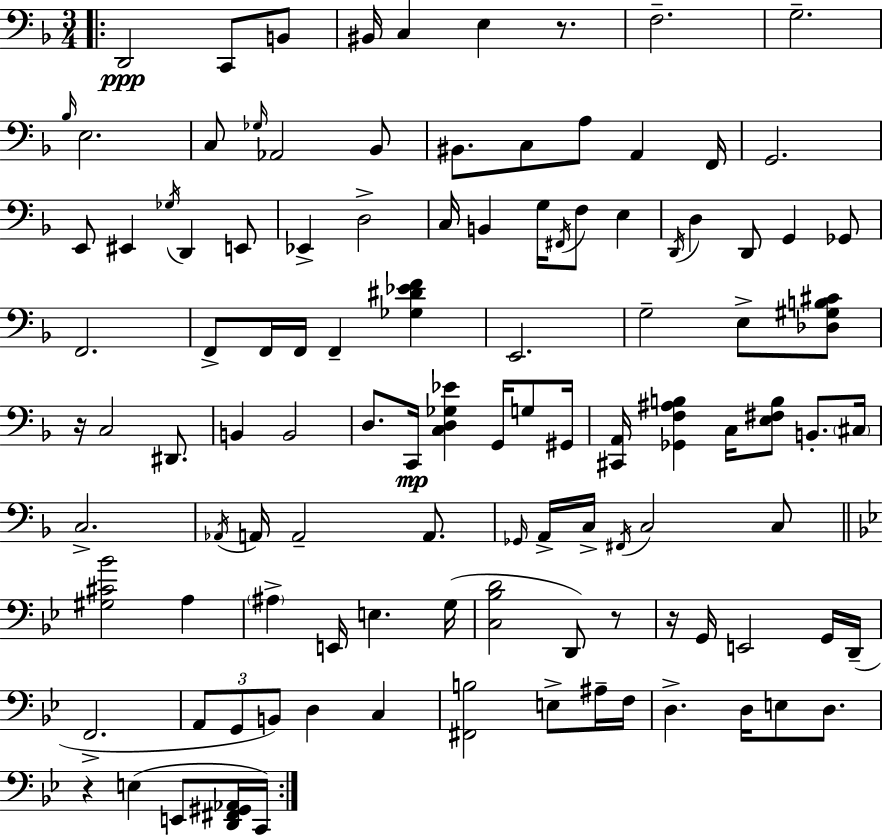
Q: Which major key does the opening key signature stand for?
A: F major